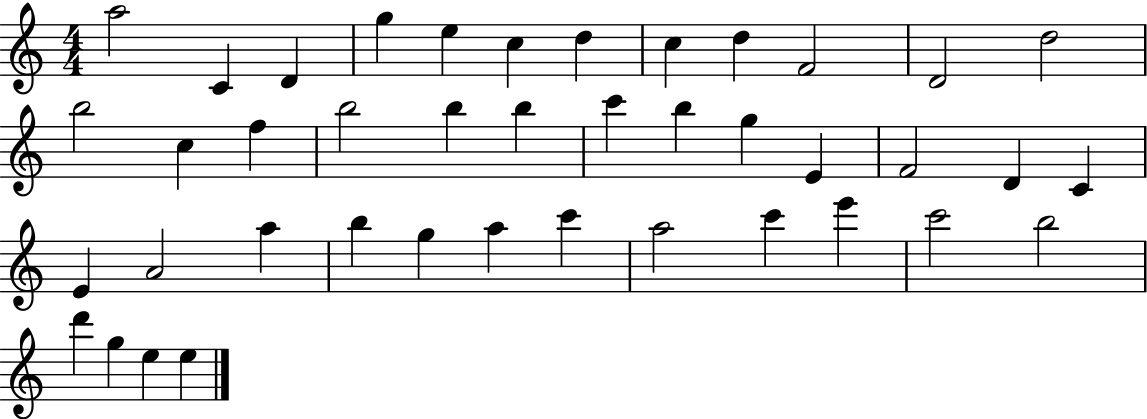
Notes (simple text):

A5/h C4/q D4/q G5/q E5/q C5/q D5/q C5/q D5/q F4/h D4/h D5/h B5/h C5/q F5/q B5/h B5/q B5/q C6/q B5/q G5/q E4/q F4/h D4/q C4/q E4/q A4/h A5/q B5/q G5/q A5/q C6/q A5/h C6/q E6/q C6/h B5/h D6/q G5/q E5/q E5/q